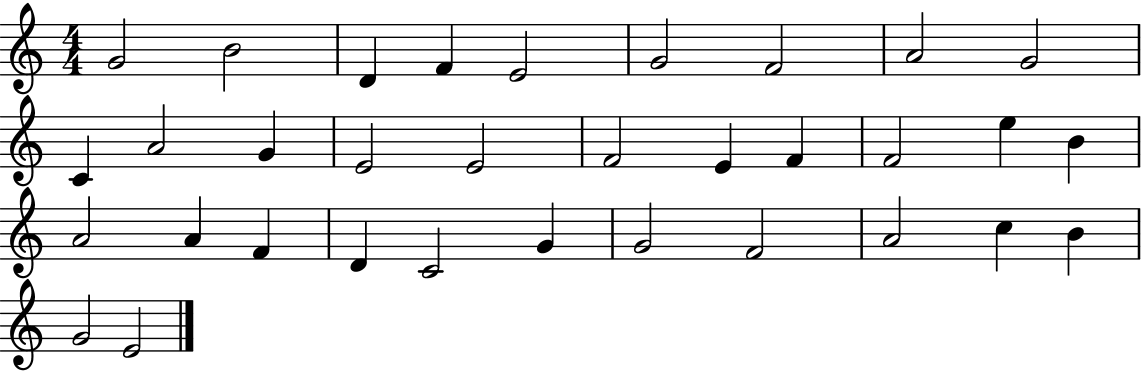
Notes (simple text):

G4/h B4/h D4/q F4/q E4/h G4/h F4/h A4/h G4/h C4/q A4/h G4/q E4/h E4/h F4/h E4/q F4/q F4/h E5/q B4/q A4/h A4/q F4/q D4/q C4/h G4/q G4/h F4/h A4/h C5/q B4/q G4/h E4/h